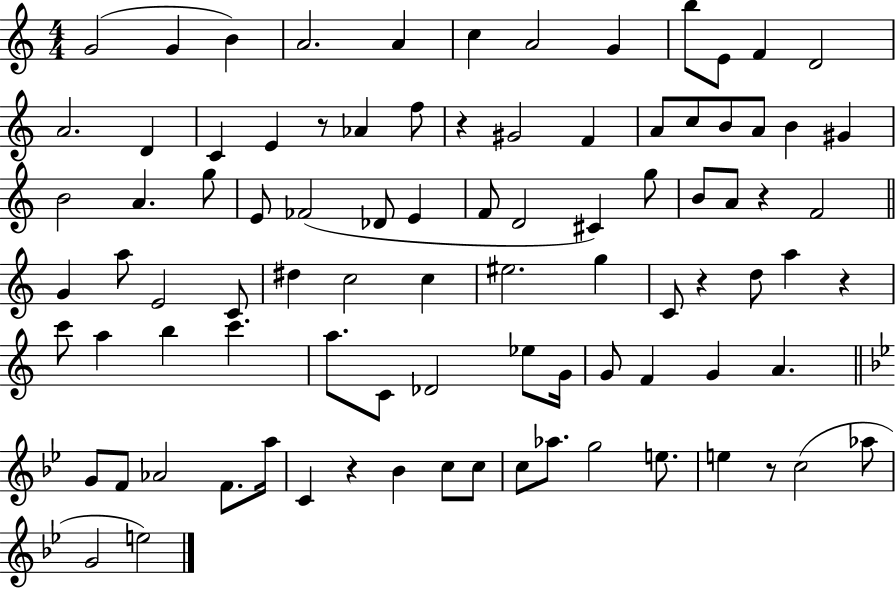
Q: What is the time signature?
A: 4/4